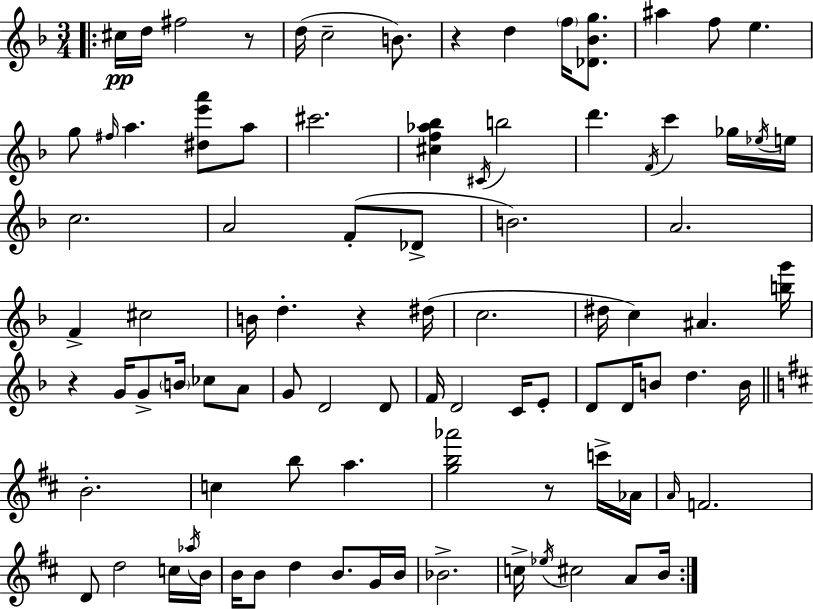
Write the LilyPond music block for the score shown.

{
  \clef treble
  \numericTimeSignature
  \time 3/4
  \key d \minor
  \repeat volta 2 { \bar ".|:" cis''16\pp d''16 fis''2 r8 | d''16( c''2-- b'8.) | r4 d''4 \parenthesize f''16 <des' bes' g''>8. | ais''4 f''8 e''4. | \break g''8 \grace { fis''16 } a''4. <dis'' e''' a'''>8 a''8 | cis'''2. | <cis'' f'' aes'' bes''>4 \acciaccatura { cis'16 } b''2 | d'''4. \acciaccatura { f'16 } c'''4 ges''16 \acciaccatura { ees''16 } e''16 | \break c''2. | a'2 f'8-.( des'8-> | b'2.) | a'2. | \break f'4-> cis''2 | b'16 d''4.-. r4 dis''16( | c''2. | dis''16 c''4) ais'4. <b'' g'''>16 | \break r4 g'16 g'8-> \parenthesize b'16 ces''8 a'8 | g'8 d'2 d'8 | f'16 d'2 c'16 e'8-. | d'8 d'16 b'8 d''4. b'16 | \break \bar "||" \break \key d \major b'2.-. | c''4 b''8 a''4. | <g'' b'' aes'''>2 r8 c'''16-> aes'16 | \grace { a'16 } f'2. | \break d'8 d''2 c''16 \acciaccatura { aes''16 } b'16 | b'16 b'8 d''4 b'8. g'16 b'16 | bes'2.-> | c''16-> \acciaccatura { ees''16 } cis''2 a'8 b'16 | \break }
}